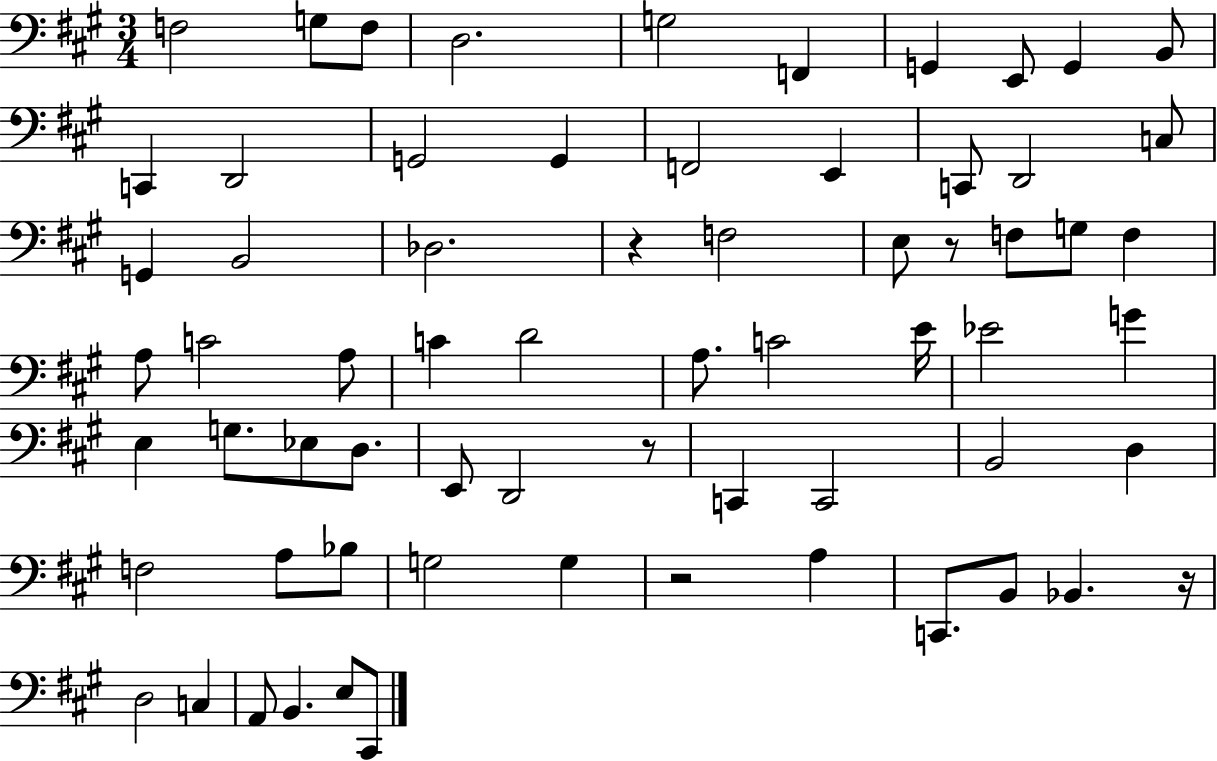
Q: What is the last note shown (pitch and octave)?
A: C#2